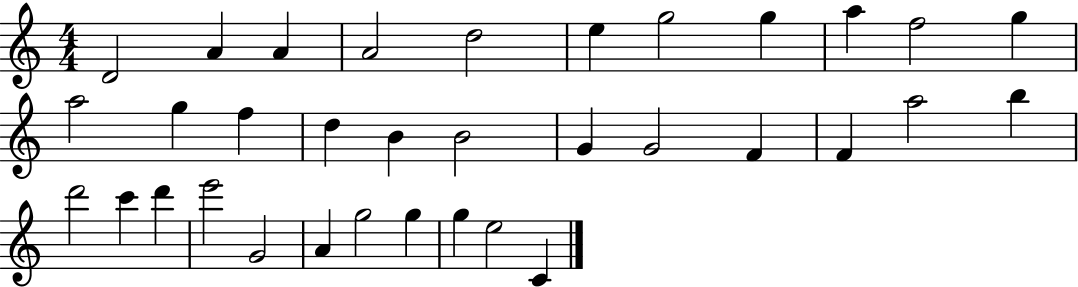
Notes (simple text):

D4/h A4/q A4/q A4/h D5/h E5/q G5/h G5/q A5/q F5/h G5/q A5/h G5/q F5/q D5/q B4/q B4/h G4/q G4/h F4/q F4/q A5/h B5/q D6/h C6/q D6/q E6/h G4/h A4/q G5/h G5/q G5/q E5/h C4/q